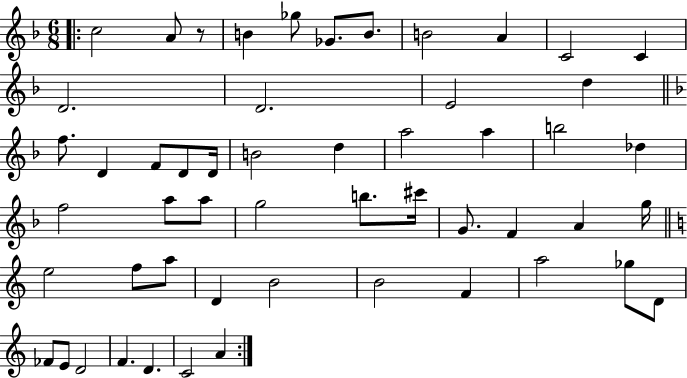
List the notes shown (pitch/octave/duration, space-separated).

C5/h A4/e R/e B4/q Gb5/e Gb4/e. B4/e. B4/h A4/q C4/h C4/q D4/h. D4/h. E4/h D5/q F5/e. D4/q F4/e D4/e D4/s B4/h D5/q A5/h A5/q B5/h Db5/q F5/h A5/e A5/e G5/h B5/e. C#6/s G4/e. F4/q A4/q G5/s E5/h F5/e A5/e D4/q B4/h B4/h F4/q A5/h Gb5/e D4/e Fb4/e E4/e D4/h F4/q. D4/q. C4/h A4/q